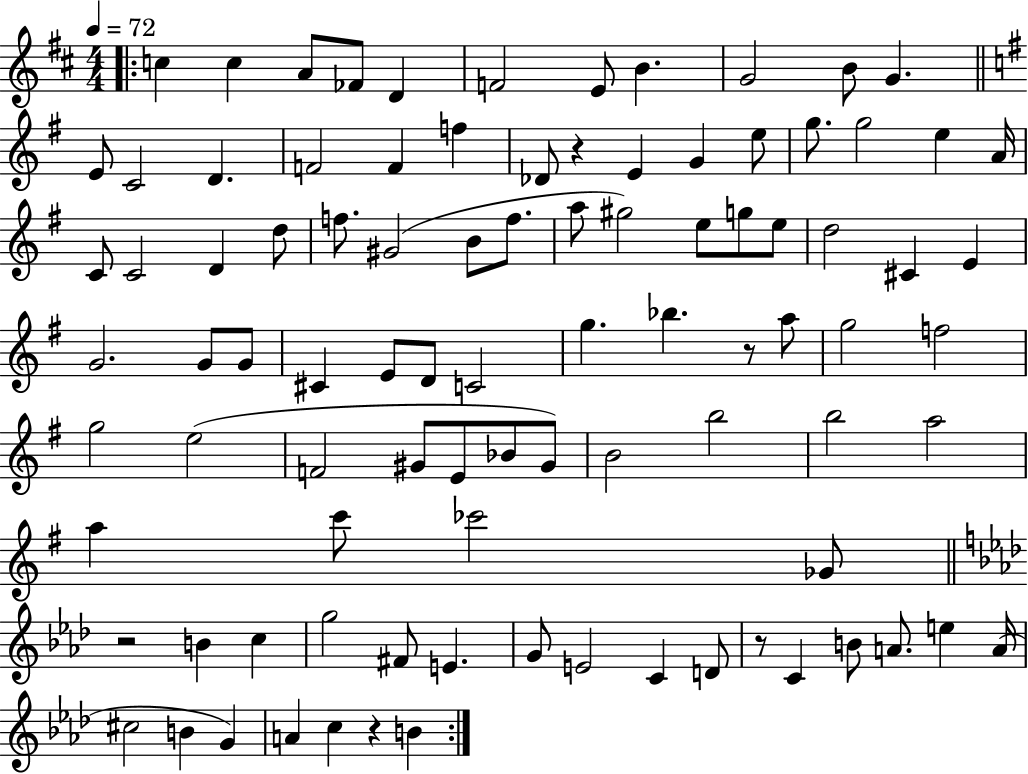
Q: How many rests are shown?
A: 5